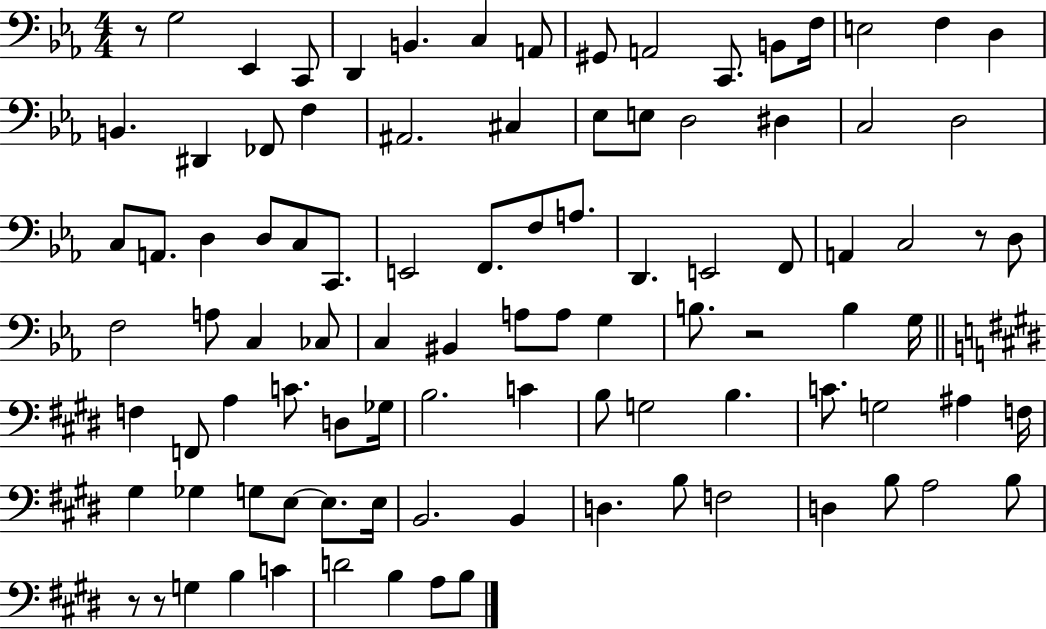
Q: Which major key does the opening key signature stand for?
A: Eb major